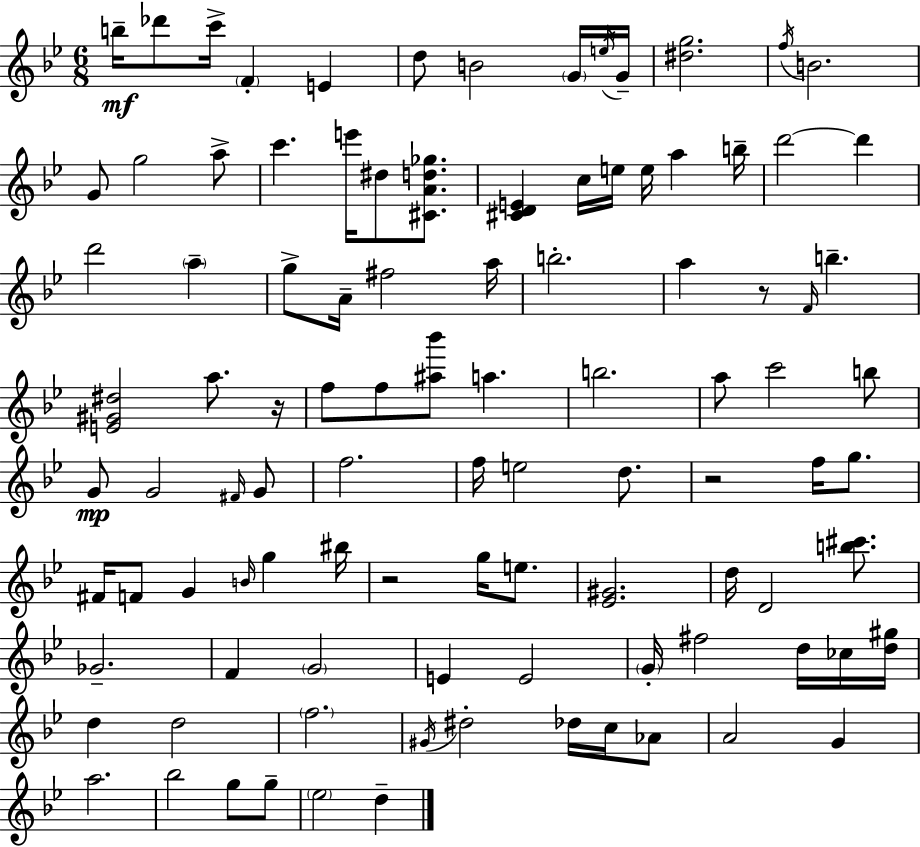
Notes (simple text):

B5/s Db6/e C6/s F4/q E4/q D5/e B4/h G4/s {E5/s} G4/s [D#5,G5]/h. {F5/s} B4/h. G4/e G5/h A5/e C6/q. E6/s D#5/e [C#4,A4,D5,Gb5]/e. [C#4,D4,E4]/q C5/s E5/s E5/s A5/q B5/s D6/h D6/q D6/h A5/q G5/e A4/s F#5/h A5/s B5/h. A5/q R/e {F4/s} B5/q. [E4,G#4,D#5]/h A5/e. R/s F5/e F5/e [A#5,Bb6]/e A5/q. B5/h. A5/e C6/h B5/e G4/e G4/h {F#4/s} G4/e F5/h. F5/s E5/h D5/e. R/h F5/s G5/e. F#4/s F4/e G4/q {B4/s} G5/q B#5/s R/h G5/s E5/e. [Eb4,G#4]/h. D5/s D4/h [B5,C#6]/e. Gb4/h. F4/q G4/h E4/q E4/h G4/s F#5/h D5/s Cb5/s [D5,G#5]/s D5/q D5/h F5/h. {G#4/s} D#5/h Db5/s C5/s Ab4/e A4/h G4/q A5/h. Bb5/h G5/e G5/e Eb5/h D5/q